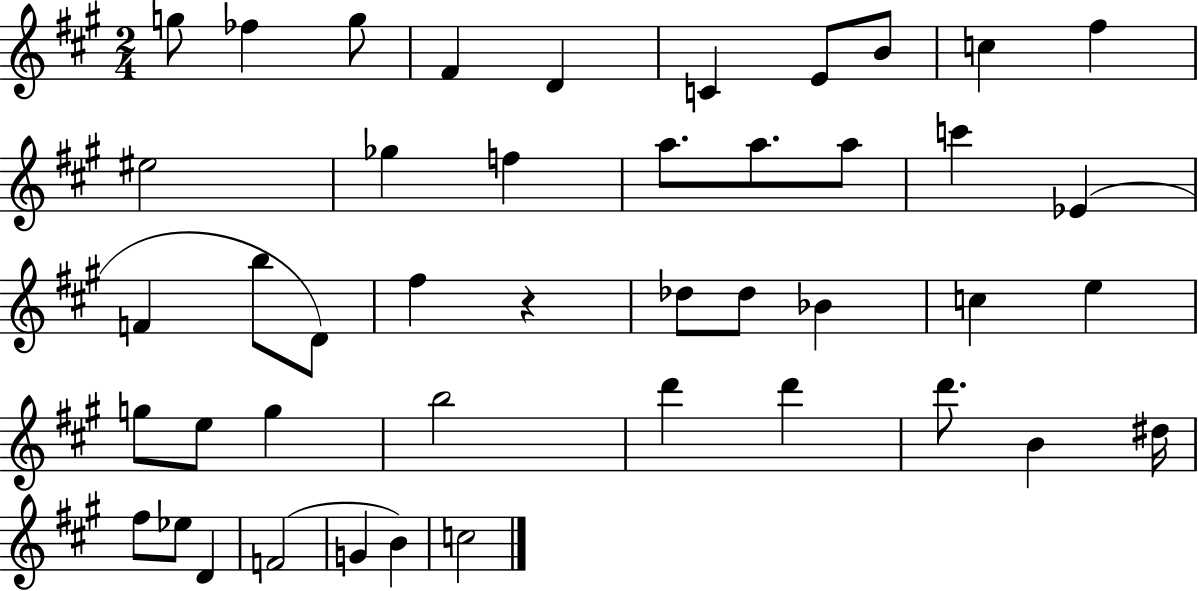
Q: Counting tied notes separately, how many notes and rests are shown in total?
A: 44